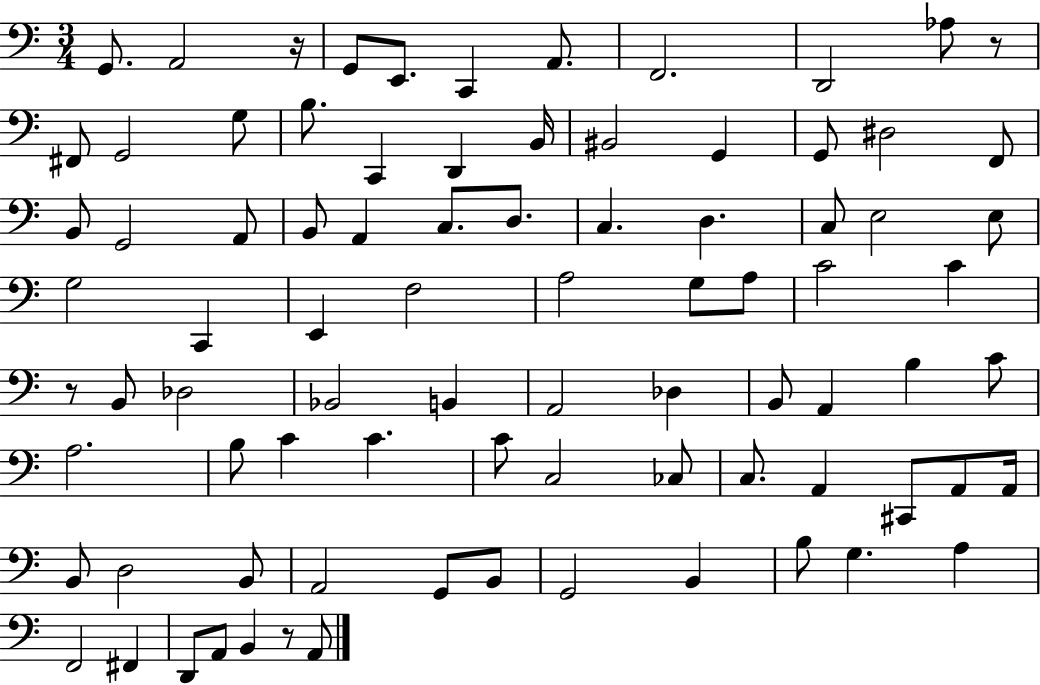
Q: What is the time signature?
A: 3/4